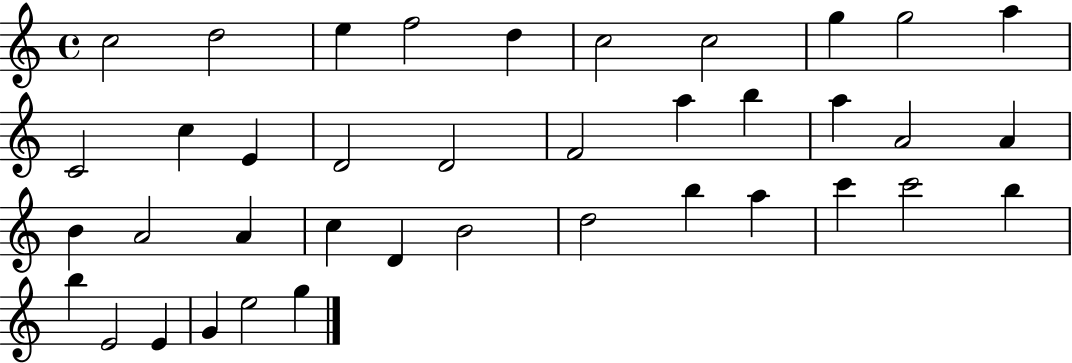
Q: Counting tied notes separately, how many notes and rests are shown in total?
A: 39